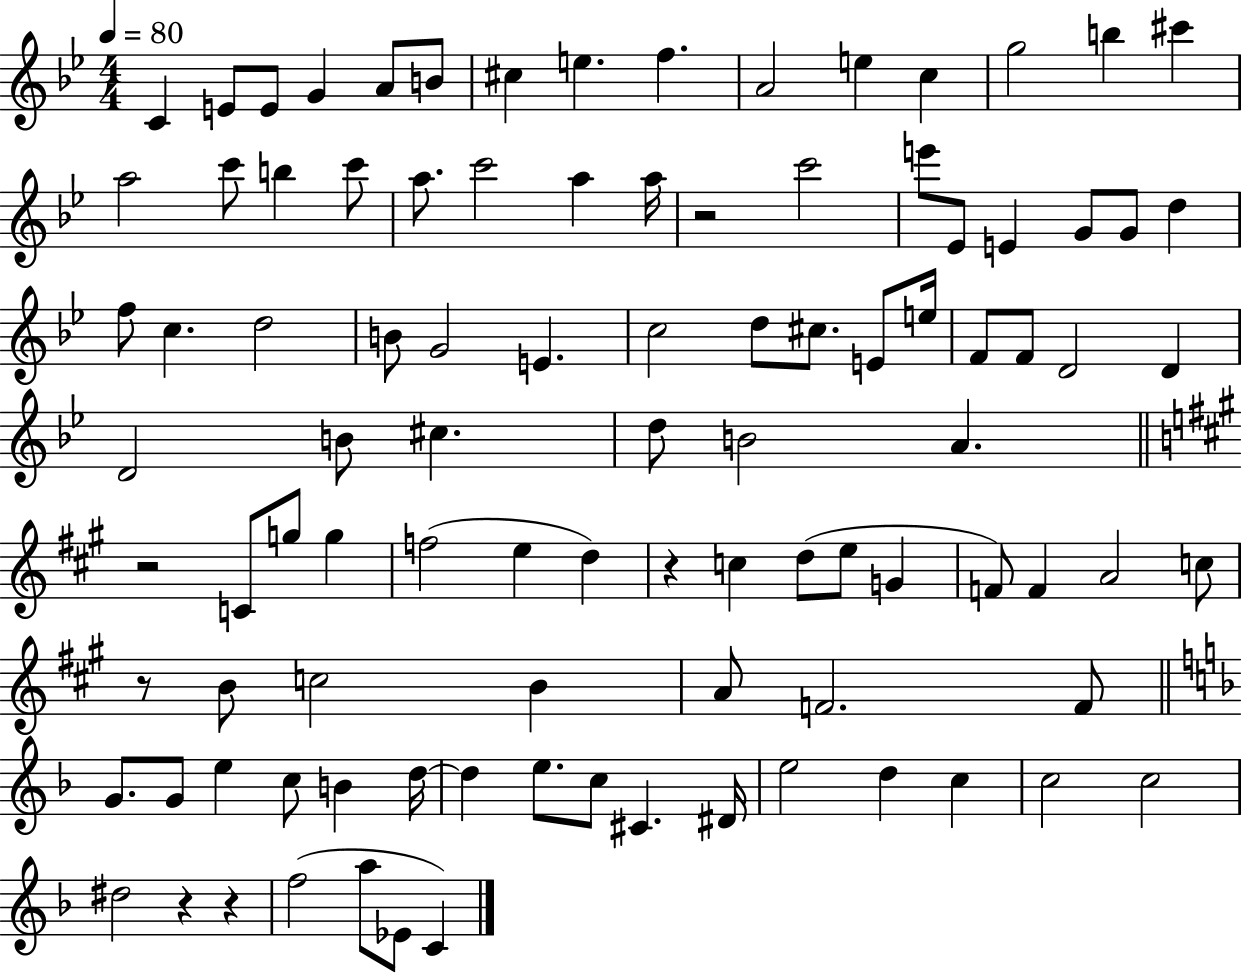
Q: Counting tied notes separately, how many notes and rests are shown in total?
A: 98